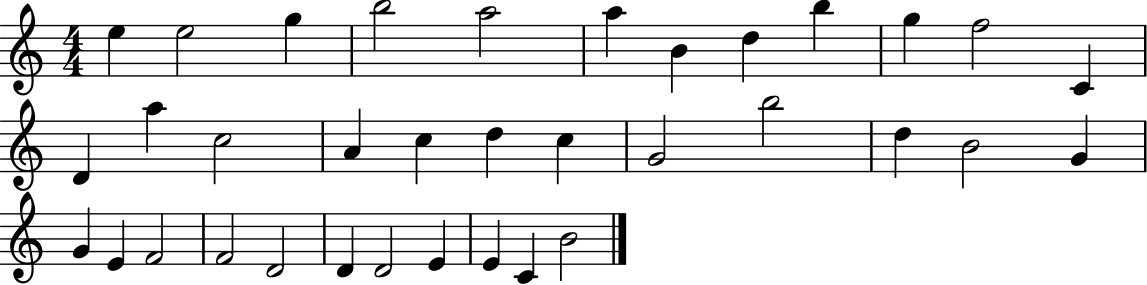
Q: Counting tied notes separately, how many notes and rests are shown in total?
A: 35